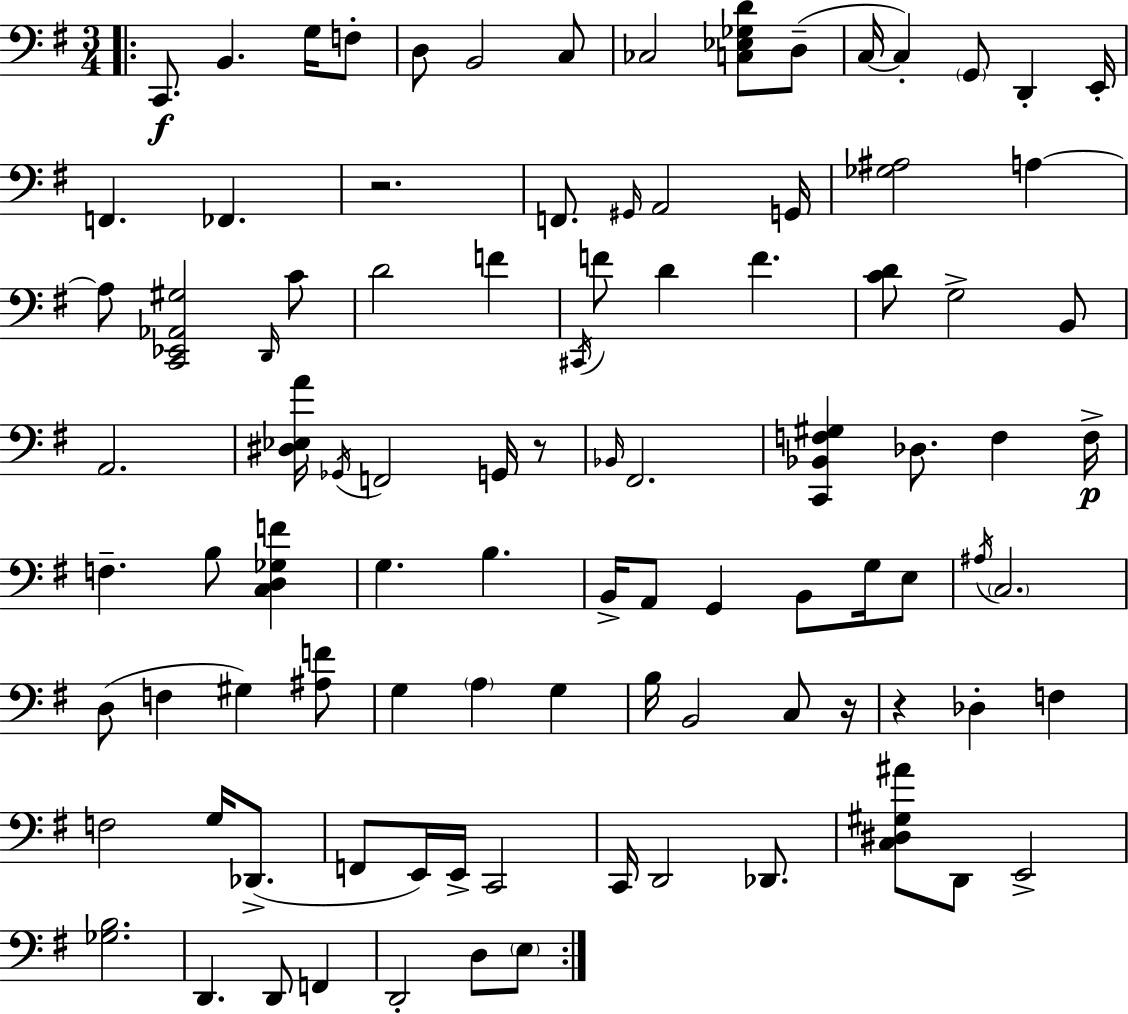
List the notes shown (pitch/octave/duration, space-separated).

C2/e. B2/q. G3/s F3/e D3/e B2/h C3/e Cb3/h [C3,Eb3,Gb3,D4]/e D3/e C3/s C3/q G2/e D2/q E2/s F2/q. Fb2/q. R/h. F2/e. {G#2/s} A2/h G2/s [Gb3,A#3]/h A3/q A3/e [C2,Eb2,Ab2,G#3]/h {D2/s} C4/e D4/h F4/q {C#2/s} F4/e D4/q F4/q. [C4,D4]/e G3/h B2/e A2/h. [D#3,Eb3,A4]/s {Gb2/s} F2/h G2/s R/e {Bb2/s} F#2/h. [C2,Bb2,F3,G#3]/q Db3/e. F3/q F3/s F3/q. B3/e [C3,D3,Gb3,F4]/q G3/q. B3/q. B2/s A2/e G2/q B2/e G3/s E3/e {A#3/s} C3/h. D3/e F3/q G#3/q [A#3,F4]/e G3/q A3/q G3/q B3/s B2/h C3/e R/s R/q Db3/q F3/q F3/h G3/s Db2/e. F2/e E2/s E2/s C2/h C2/s D2/h Db2/e. [C3,D#3,G#3,A#4]/e D2/e E2/h [Gb3,B3]/h. D2/q. D2/e F2/q D2/h D3/e E3/e